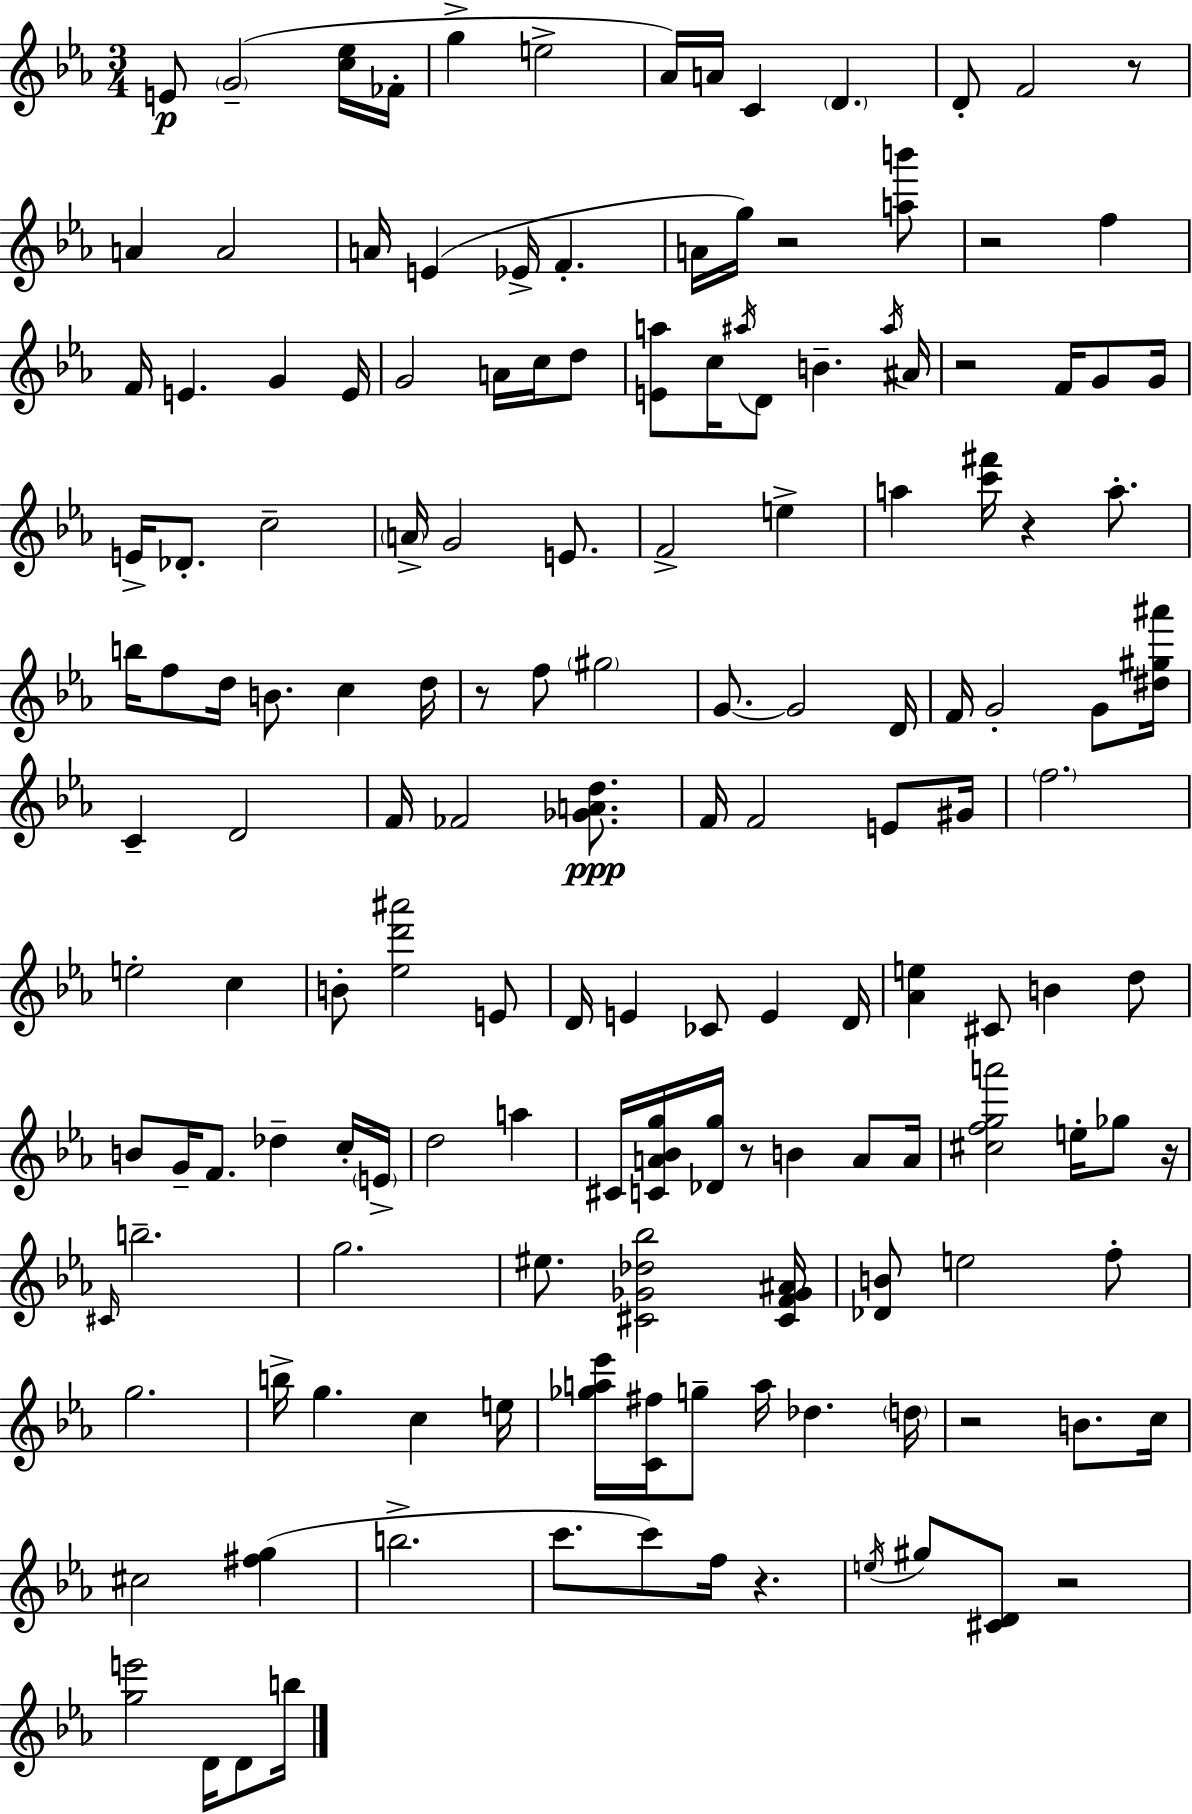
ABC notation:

X:1
T:
M:3/4
L:1/8
K:Eb
!p!=E (!tenuto!G4 [c_e]/2 ._F/2 | !accent!g2 !accent!=e4 | A/2) =A/2 C2 D3 | .D F4 z |
=A2 =A4 | =A/2 (=E2 !accent!_E/2 .F3 | =A/2 g/2) z4 [=a=b'] | z4 f2 |
F/2 =E3 G2 =E/2 | G4 =A/2 c/2 d | [=E=a] c/2 {/^a/2} D !tenuto!=B3 {/^a/2} ^A/2 | z4 F/2 G G/2 |
!accent!=E/2 ._D3/2 !tenuto!c4 | !accent!=A/2 G4 =E3/2 | !accent!F4 !accent!=e2 | =a2 [c'^f']/2 z2 .=a3/2 |
=b/2 f d/2 =B3/2 c2 d/2 | z f ^g4 | G3/2- G4 D/2 | F/2 .G4 G [^d^g^a']/2 |
!tenuto!C2 D4 | F/2 _F4 !ppp![_G=Ad]3/2 | F/2 F4 =E ^G/2 | f6 |
.=e4 c2 | .=B [ed'^a']4 =E | D/2 =E2 _C =E2 D/2 | [A=e]2 ^C =B2 d |
=B !tenuto!G/2 F3/2 !tenuto!_d2 .c/2 !accent!=E/2 | d4 =a2 | ^C/2 [=C=ABg]/2 [_Dg]/2 z =B2 =A =A/2 | [^cfg=a']4 .=e/2 _g z/2 |
{^C/2} !tenuto!=b6 | g6 | ^e3/2 [^C_G_db]4 [^CF_G^A]/2 | [_D=B] =e4 .f |
g6 | !accent!=b/2 g3 c2 =e/2 | [_g=ae']/2 [C^f]/2 !tenuto!=g =a/2 _d3 =d/2 | z4 =B3/2 c/2 |
^c4 ([^fg]2 | !accent!=b6 | c'3/2 c') f/2 z3 | {/=e/2} ^g [^CD] z4 |
[g=e']4 D/2 D =b/2 |]